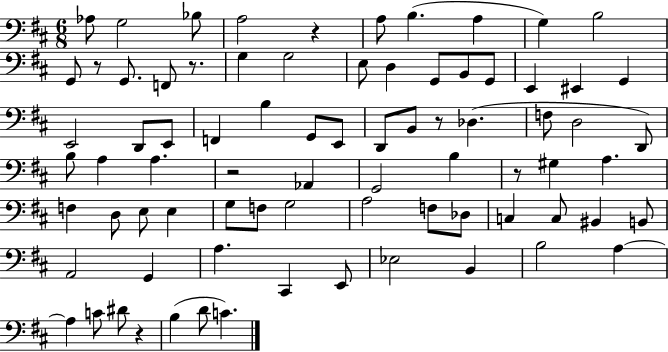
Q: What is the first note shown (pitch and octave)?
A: Ab3